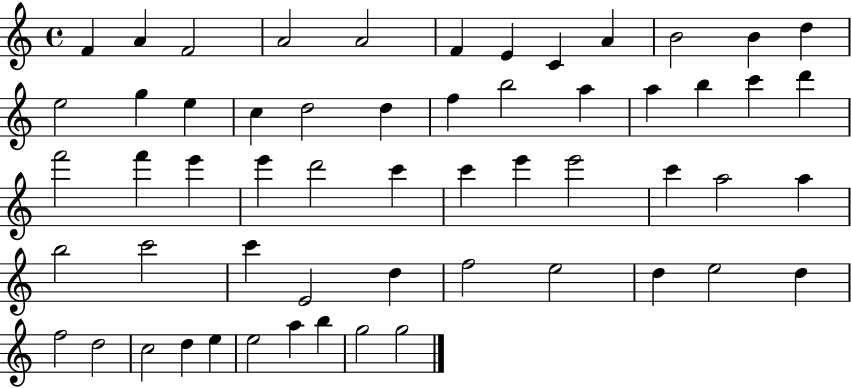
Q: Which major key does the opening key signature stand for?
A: C major